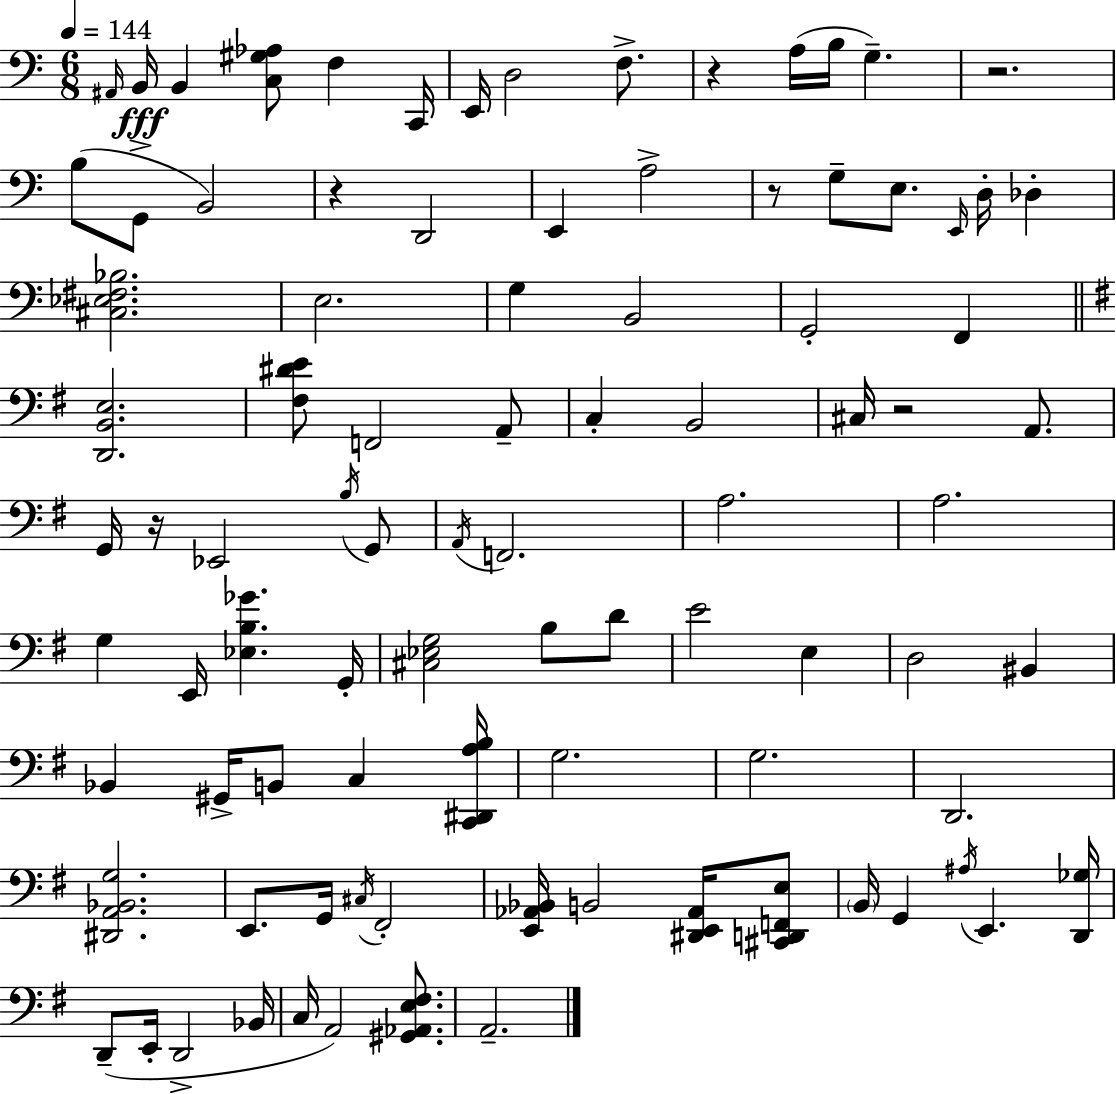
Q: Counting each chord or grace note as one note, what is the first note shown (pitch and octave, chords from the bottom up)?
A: A#2